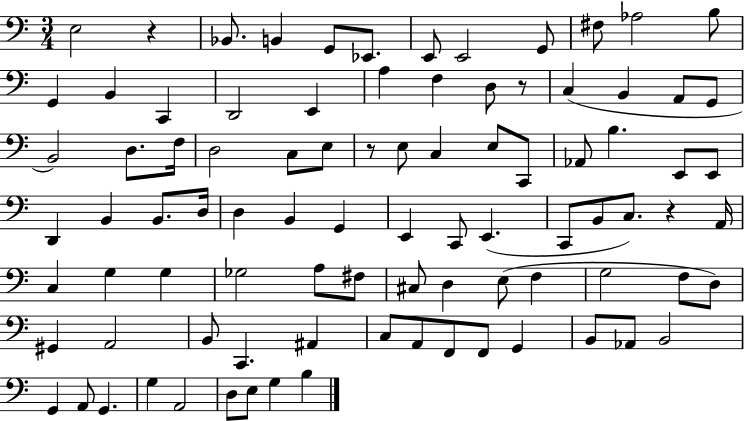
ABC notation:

X:1
T:
M:3/4
L:1/8
K:C clef=bass
E,4 z2 | _B,,3/2 =B,,2 G,, _E,,3/2 | E,, E,,4 G,, | ^F, _A,4 B, |
G,,2 B,,2 C,,2 | D,,4 E,,2 | A,2 F,2 D, z | (C,2 B,,2 A,, G,, |
B,,4) D,3/2 F,/2 | D,4 C, E, | z E, C,2 E, C,, | _A,, B,3 E,, E,, |
D,,2 B,,2 B,,3/2 D,/2 | D,2 B,,2 G,,2 | E,,2 C,, (E,,3 | C,, B,, C,3/2) z2 A,,/2 |
C,2 G,2 G,2 | _G,4 A, ^F, | ^C, D,2 (E, F,2 | G,4 F, D,) |
^G,,2 A,,4 | B,, C,,3 ^A,,2 | C, A,, F,, F,, G,,2 | B,, _A,, B,,4 |
G,,2 A,, G,,3 | G,2 A,,4 | D, E, G,2 B,2 |]